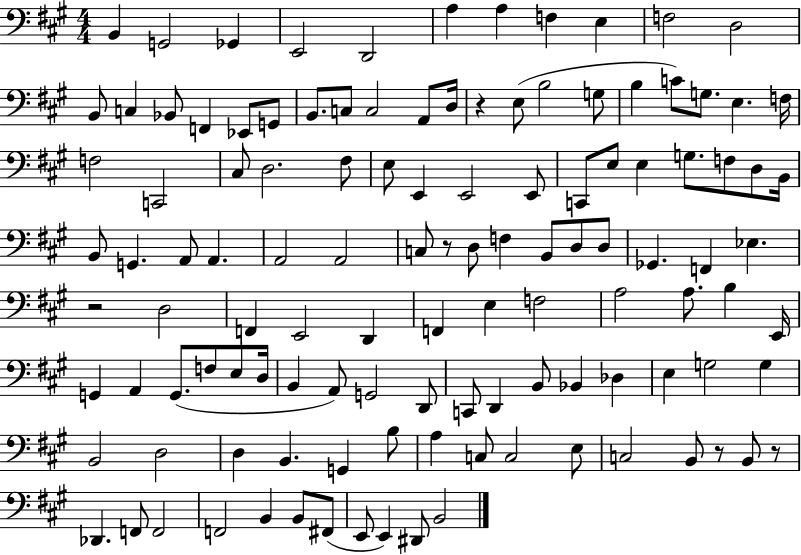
X:1
T:
M:4/4
L:1/8
K:A clef=bass
B,,2 =G,,4 _G,,2 | E,,4 D,,4 | A,2 A,2 =F,2 E,2 | =F,4 D,4 |
B,, =C,2 _B,, =F,,2 _E,, =G,, | B,,3/2 =C, =C,4 A,, D,/2 | z2 (E, B,4 =G, | B,2 =C) =G,3/2 E,3 =F,/2 |
=F,4 =C,,4 | C, D,6 F, | E, E,,2 E,,4 E,, | =C,, E, E,2 =G,3/2 =F, D, B,,/2 |
B,, =G,,3 A,, A,,3 | A,,4 A,,4 | =C, z D, =F,2 B,, D, D, | _G,,3 =F,,2 _E,3 |
z4 D,4 | =F,,2 E,,4 D,,2 | =F,,2 E,2 =F,4 | A,4 A,3/2 B,2 E,,/2 |
=G,,2 A,,2 (=G,,3/2 =F, E, D,/2 | B,,2 A,,) =G,,4 D,, | =C,, D,,2 B,, _B,,2 _D,2 | E,2 =G,4 =G,2 |
B,,4 D,4 | D,2 B,,3 =G,,2 B, | A,2 =C, =C,4 E, | =C,4 B,, z B,, z |
_D,,3 =F,, =F,,4 | =F,,4 B,,2 B,, (^F,, | E,, E,,2) ^D,, B,,4 |]